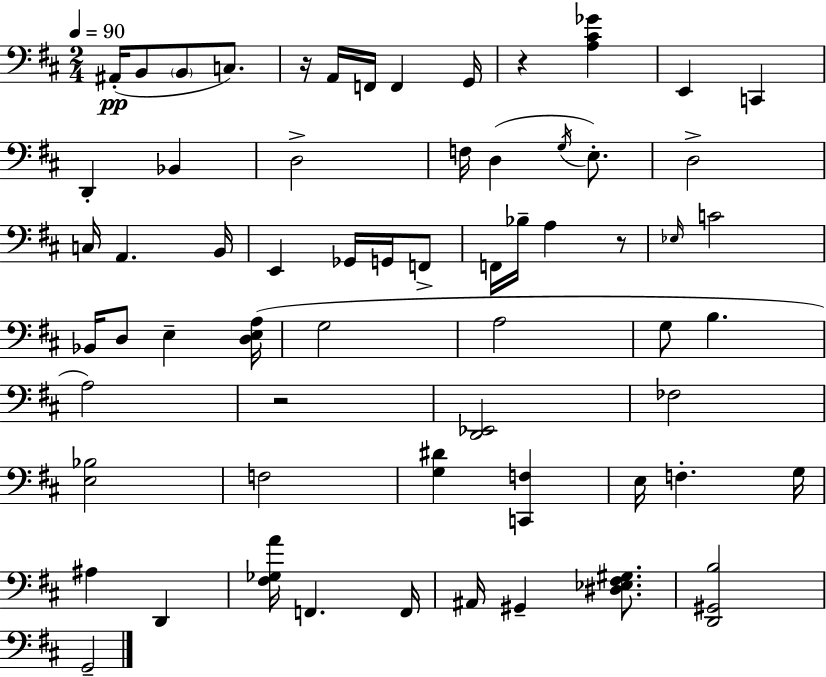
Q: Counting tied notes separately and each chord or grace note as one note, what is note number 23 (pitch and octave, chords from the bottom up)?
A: E2